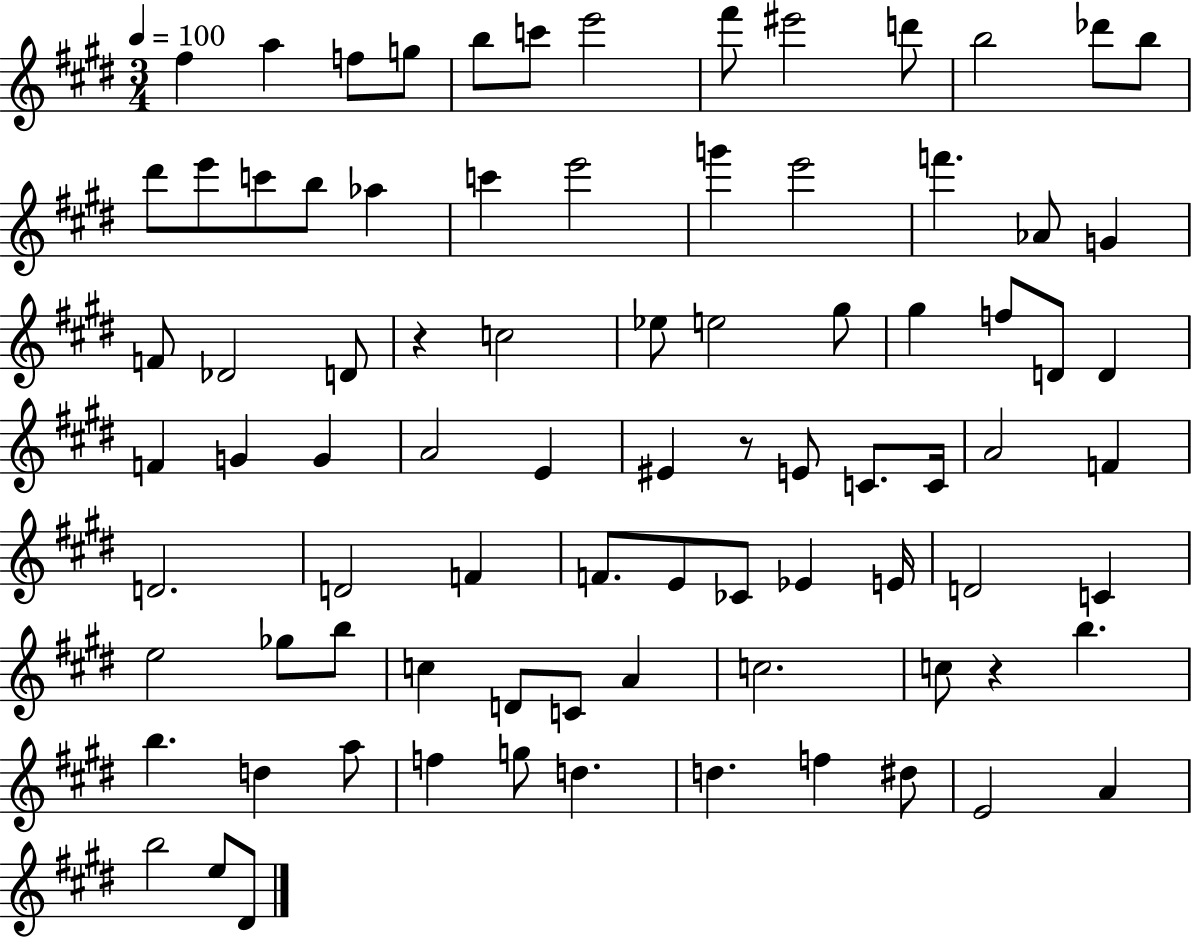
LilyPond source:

{
  \clef treble
  \numericTimeSignature
  \time 3/4
  \key e \major
  \tempo 4 = 100
  fis''4 a''4 f''8 g''8 | b''8 c'''8 e'''2 | fis'''8 eis'''2 d'''8 | b''2 des'''8 b''8 | \break dis'''8 e'''8 c'''8 b''8 aes''4 | c'''4 e'''2 | g'''4 e'''2 | f'''4. aes'8 g'4 | \break f'8 des'2 d'8 | r4 c''2 | ees''8 e''2 gis''8 | gis''4 f''8 d'8 d'4 | \break f'4 g'4 g'4 | a'2 e'4 | eis'4 r8 e'8 c'8. c'16 | a'2 f'4 | \break d'2. | d'2 f'4 | f'8. e'8 ces'8 ees'4 e'16 | d'2 c'4 | \break e''2 ges''8 b''8 | c''4 d'8 c'8 a'4 | c''2. | c''8 r4 b''4. | \break b''4. d''4 a''8 | f''4 g''8 d''4. | d''4. f''4 dis''8 | e'2 a'4 | \break b''2 e''8 dis'8 | \bar "|."
}